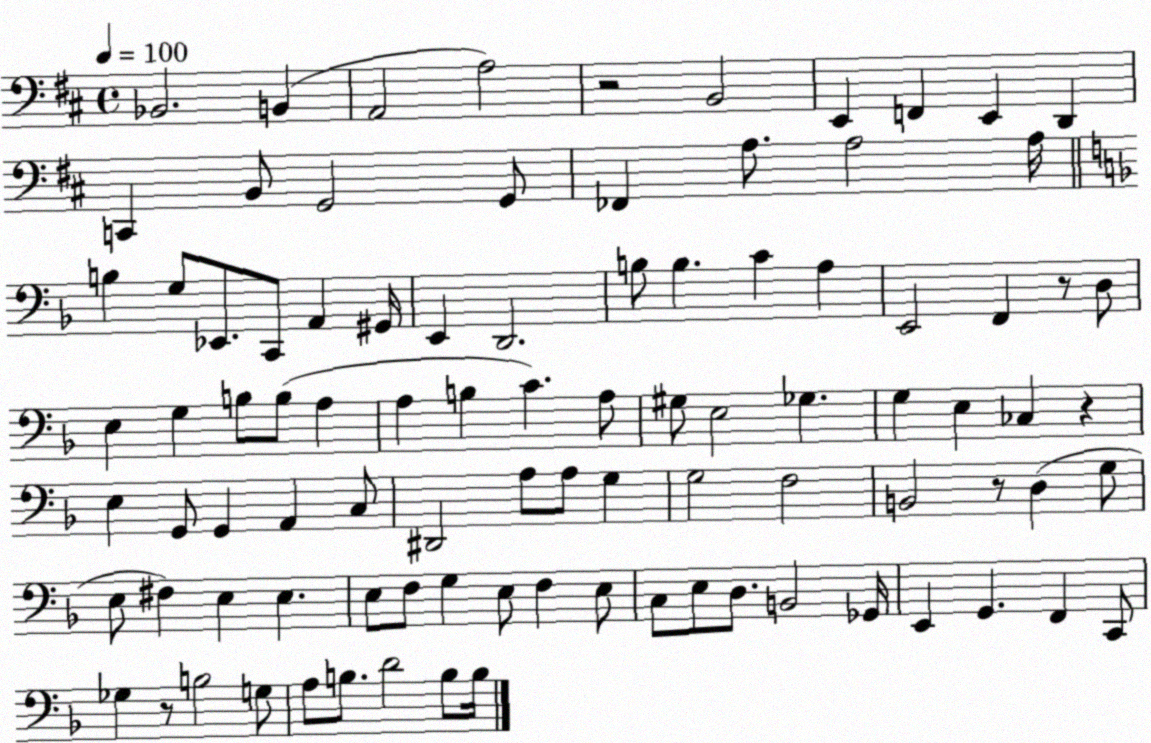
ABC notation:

X:1
T:
M:C
L:1/8
Q:1/4=100
K:D clef=bass
_B,,6 (=B,,2 | A,,4 A,4) | z4 B,,4 | E,,2 =F,,2 E,,2 D,,2 |
=C,,2 B,, G,,4 G,, | _F,,2 A,3/2 A,4 A,/2 ||
K:F clef=bass
=B,2 G, _E,,3/2 C,, A,,2 ^G,,/2 | E,,2 D,,6 | =B, =B,3 C2 A,2 | E,,4 F,,2 z D, |
E,2 G,2 =B, (=B, A,2 | A,2 =B,2 C3) A, | ^G, E,4 _G,3 | G,2 E,2 _C,2 z2 |
E,2 G,, G,,2 A,,2 C, | ^D,,4 A, A, G,2 | G,4 F,4 | =B,,4 z (D,2 G, |
E, ^F,2) E,2 E,3 | E, F, G,2 E, F,2 E, | C, E, D,3/2 =B,,4 _G,,/2 | E,,2 G,,3 F,,2 C,, |
_G,2 z =B,4 =G, | A, =B,3/2 D4 =B, =B,/2 |]